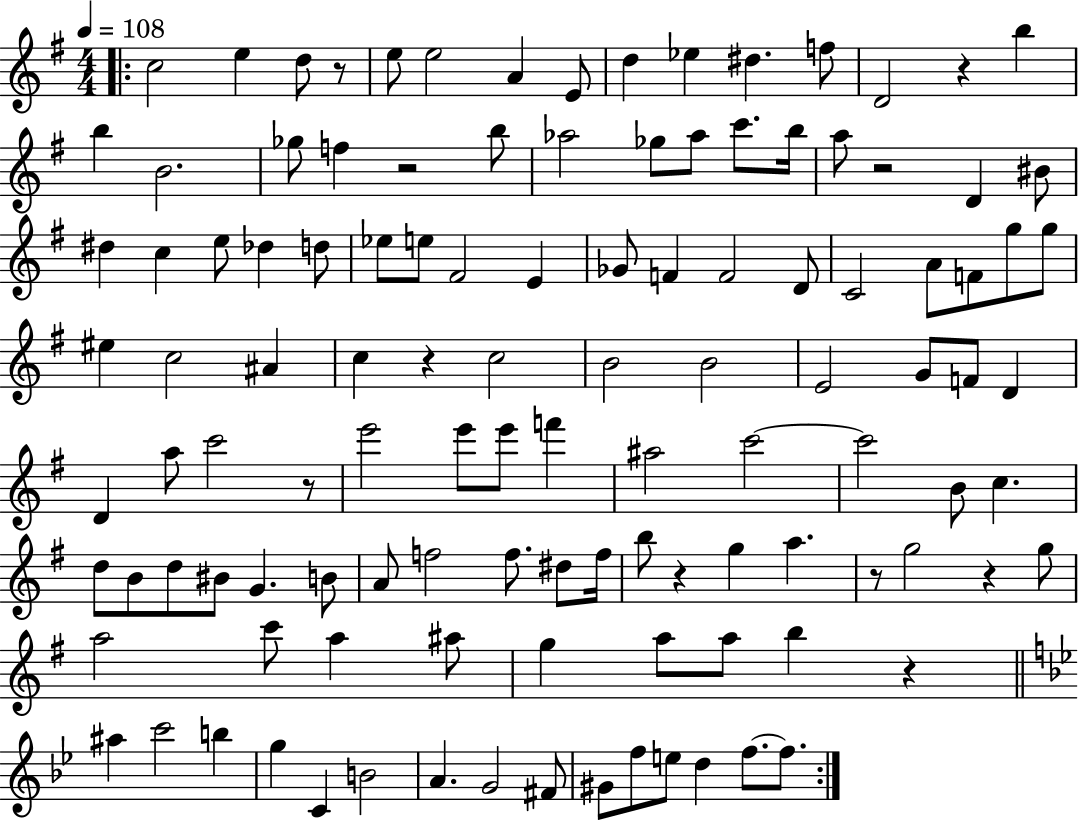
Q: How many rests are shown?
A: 10